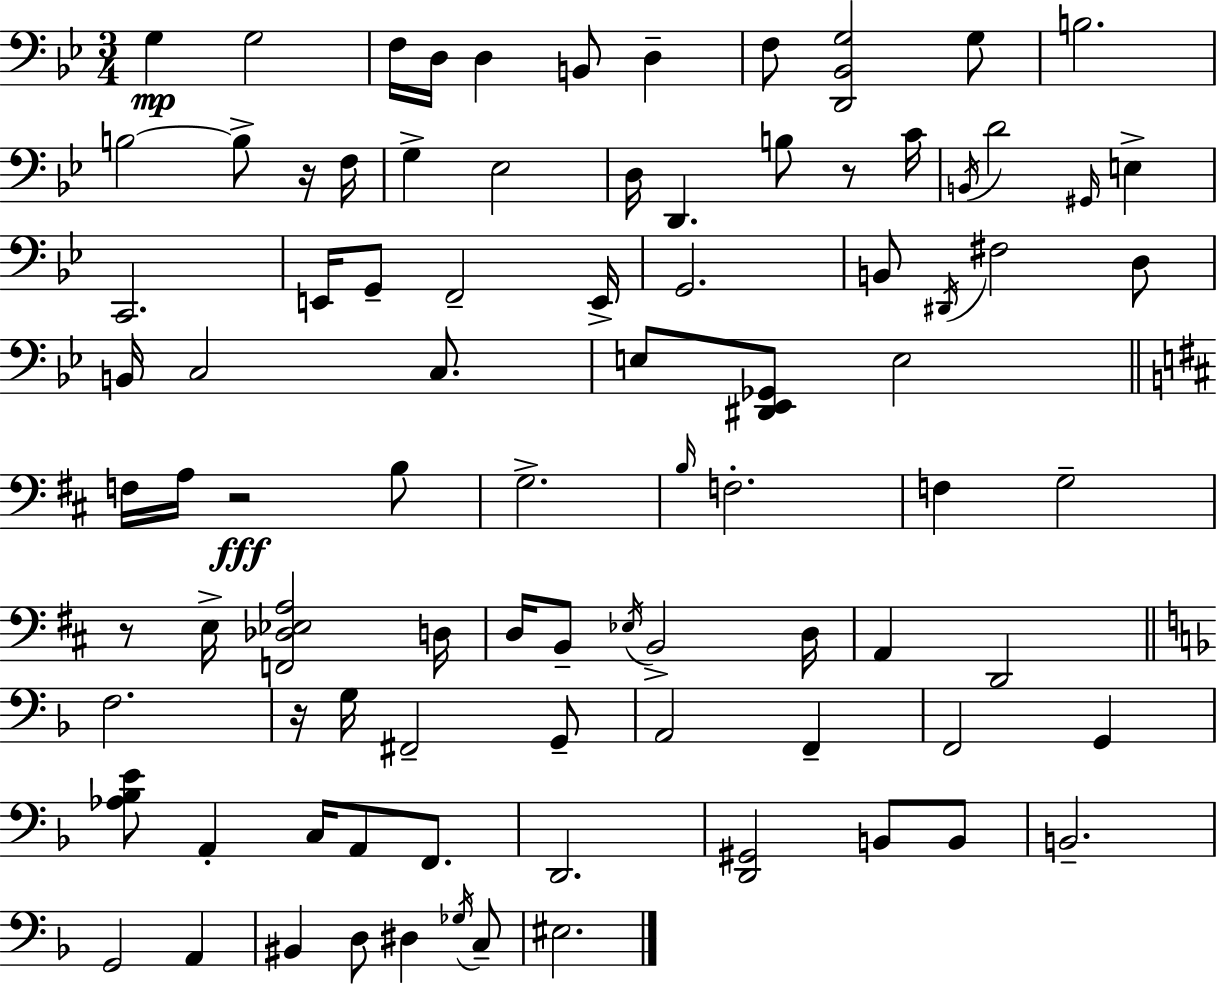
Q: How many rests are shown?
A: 5